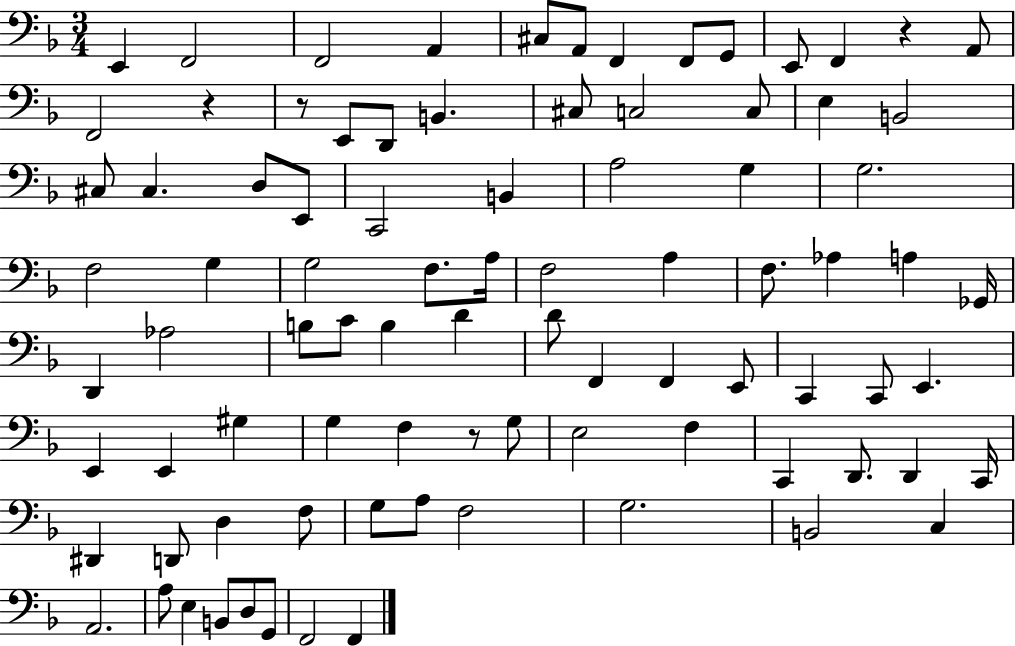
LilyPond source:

{
  \clef bass
  \numericTimeSignature
  \time 3/4
  \key f \major
  e,4 f,2 | f,2 a,4 | cis8 a,8 f,4 f,8 g,8 | e,8 f,4 r4 a,8 | \break f,2 r4 | r8 e,8 d,8 b,4. | cis8 c2 c8 | e4 b,2 | \break cis8 cis4. d8 e,8 | c,2 b,4 | a2 g4 | g2. | \break f2 g4 | g2 f8. a16 | f2 a4 | f8. aes4 a4 ges,16 | \break d,4 aes2 | b8 c'8 b4 d'4 | d'8 f,4 f,4 e,8 | c,4 c,8 e,4. | \break e,4 e,4 gis4 | g4 f4 r8 g8 | e2 f4 | c,4 d,8. d,4 c,16 | \break dis,4 d,8 d4 f8 | g8 a8 f2 | g2. | b,2 c4 | \break a,2. | a8 e4 b,8 d8 g,8 | f,2 f,4 | \bar "|."
}